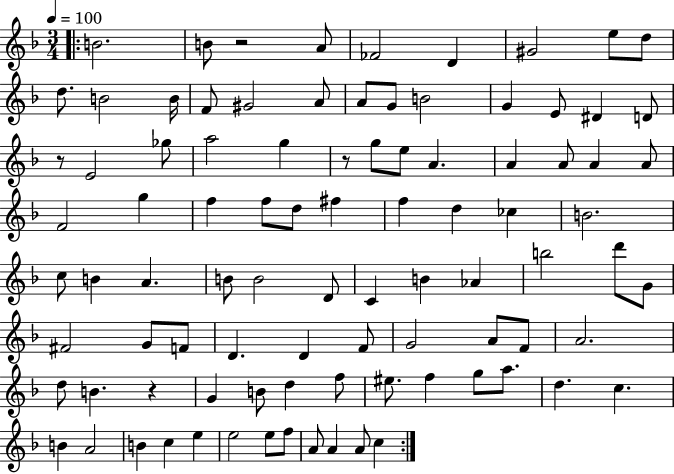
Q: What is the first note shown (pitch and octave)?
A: B4